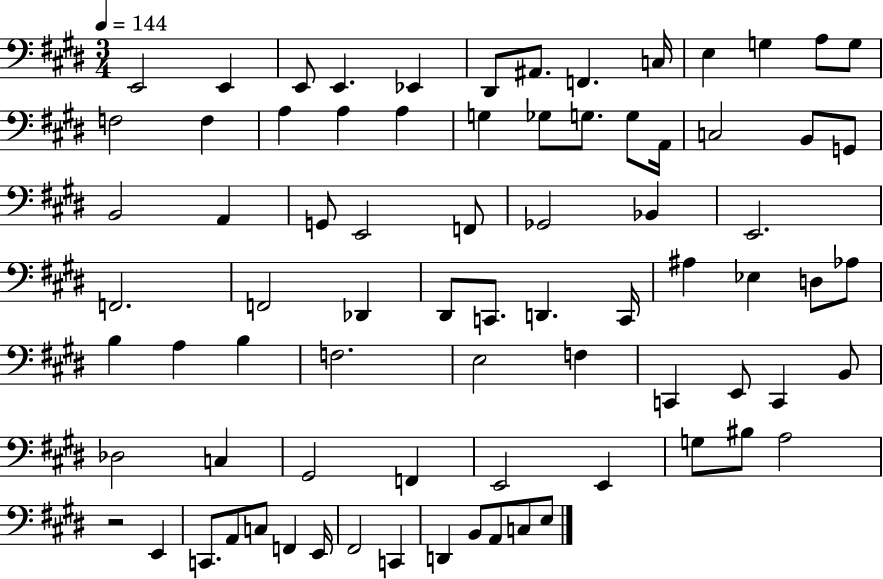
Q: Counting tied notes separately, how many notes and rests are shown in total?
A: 78